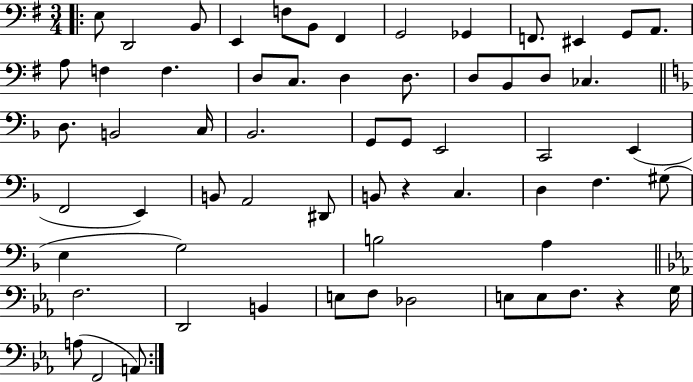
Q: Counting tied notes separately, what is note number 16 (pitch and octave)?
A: F3